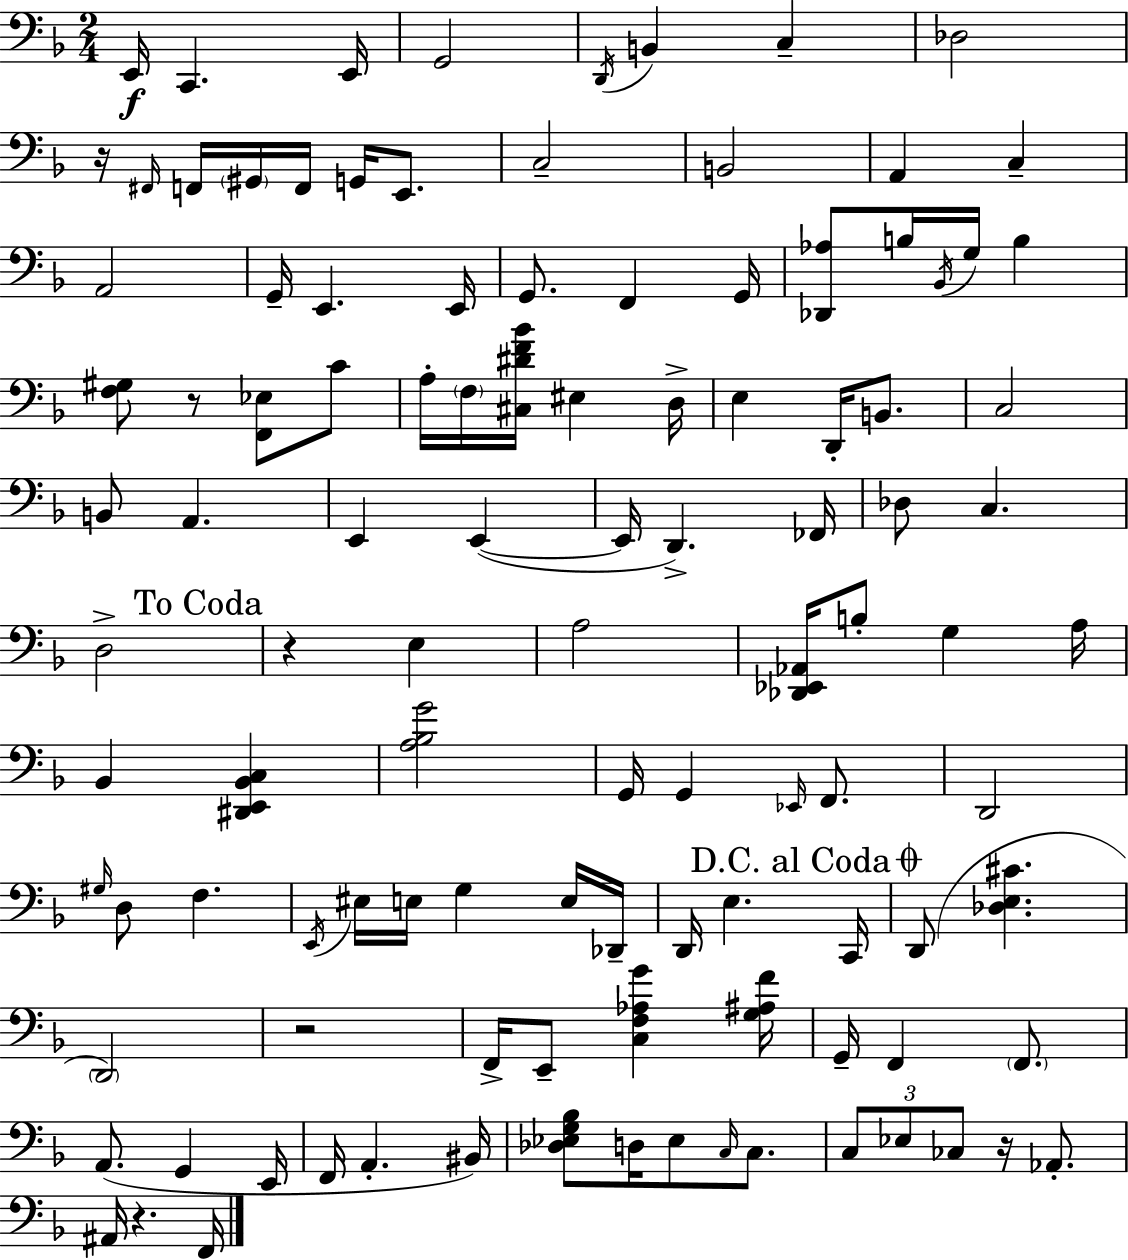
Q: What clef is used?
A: bass